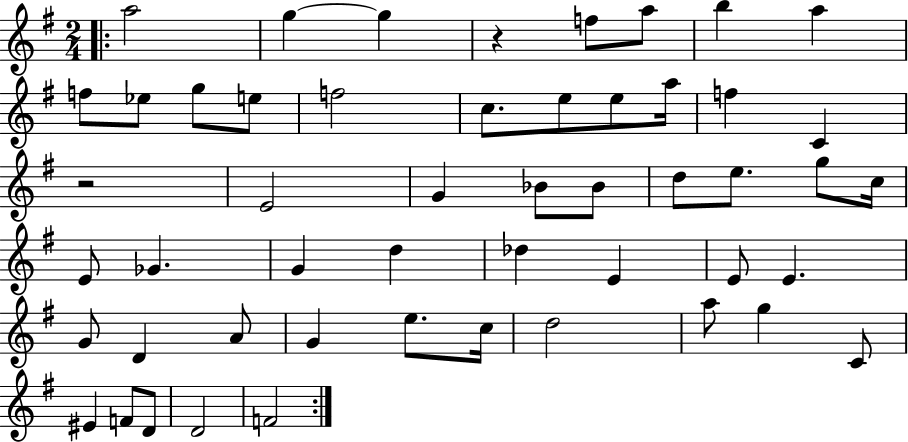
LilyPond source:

{
  \clef treble
  \numericTimeSignature
  \time 2/4
  \key g \major
  \repeat volta 2 { \bar ".|:" a''2 | g''4~ g''4 | r4 f''8 a''8 | b''4 a''4 | \break f''8 ees''8 g''8 e''8 | f''2 | c''8. e''8 e''8 a''16 | f''4 c'4 | \break r2 | e'2 | g'4 bes'8 bes'8 | d''8 e''8. g''8 c''16 | \break e'8 ges'4. | g'4 d''4 | des''4 e'4 | e'8 e'4. | \break g'8 d'4 a'8 | g'4 e''8. c''16 | d''2 | a''8 g''4 c'8 | \break eis'4 f'8 d'8 | d'2 | f'2 | }
}